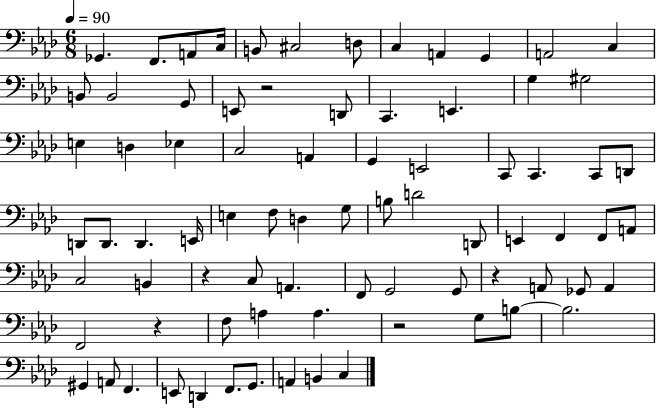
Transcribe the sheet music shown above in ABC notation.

X:1
T:
M:6/8
L:1/8
Q:1/4=90
K:Ab clef=bass
_G,,3 F,,3/2 =A,, C,/2 | =B,, ^C,4 =D, | C,2 =A,,2 G,,2 | =A,,4 C,2 |
=B,, =B,,4 G,, | =E,, z4 =D,, | C,,3 =E,,3 | G,2 ^G,4 |
=E,2 =D,2 _E,2 | C,4 =A,,2 | G,,2 =E,,4 | C,, C,,3 C,, =D,, |
=D,, =D,,3/2 =D,,3 =E,,/2 | =E,2 F, =D,2 G, | =B, =D4 =D,, | =E,,2 F,,2 F,, =A,, |
C,4 =B,,2 | z2 C, =A,,3 | F,, G,,4 G,, | z2 =A,, _G,, =A,,2 |
F,,4 z2 | F, =A,2 =A,3 | z4 G, =B,- | =B,6 |
^G,,2 =A,, F,,3 | =E,, =D,,2 F,,3/2 G,,3/2 | =A,,2 =B,,2 C,2 |]